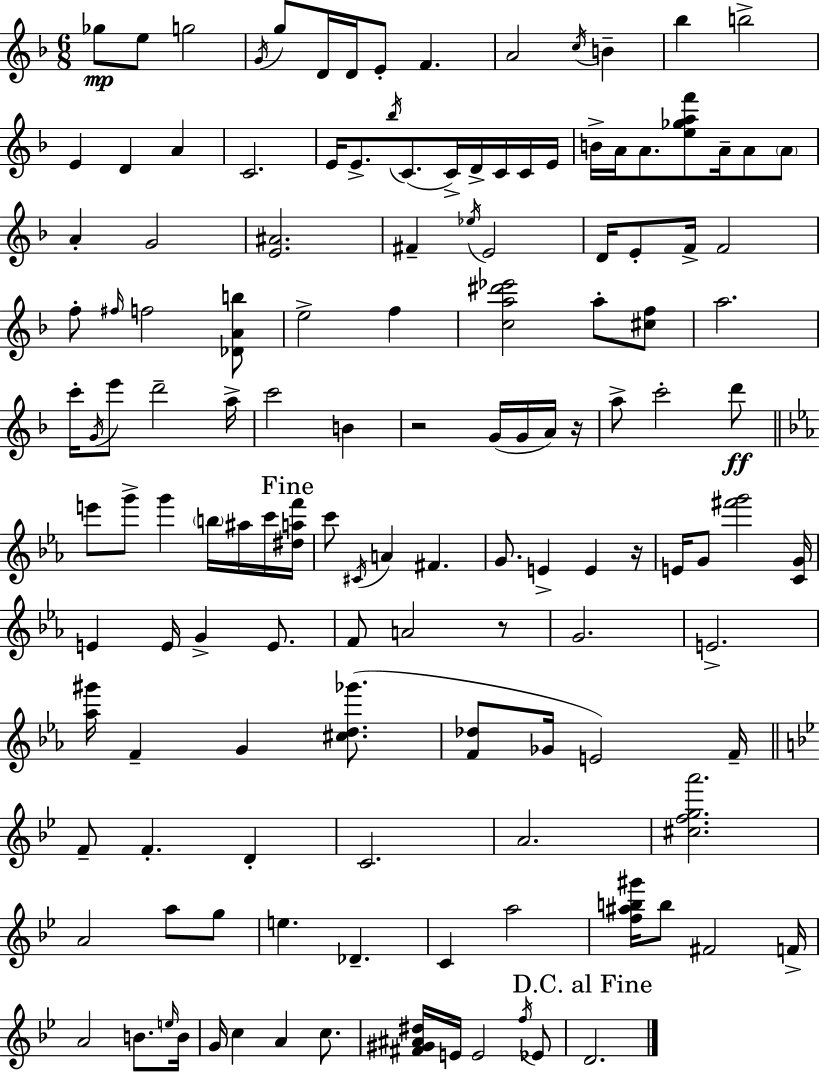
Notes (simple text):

Gb5/e E5/e G5/h {G4/s} G5/e D4/s D4/s E4/e F4/q. A4/h {C5/s} B4/q Bb5/q B5/h E4/q D4/q A4/q C4/h. E4/s E4/e. {Bb5/s} C4/e. C4/s D4/s C4/s C4/s E4/s B4/s A4/s A4/e. [E5,Gb5,A5,F6]/e A4/s A4/e A4/e A4/q G4/h [E4,A#4]/h. F#4/q {Eb5/s} E4/h D4/s E4/e F4/s F4/h F5/e {F#5/s} F5/h [Db4,A4,B5]/e E5/h F5/q [C5,A5,D#6,Eb6]/h A5/e [C#5,F5]/e A5/h. C6/s {G4/s} E6/e D6/h A5/s C6/h B4/q R/h G4/s G4/s A4/s R/s A5/e C6/h D6/e E6/e G6/e G6/q B5/s A#5/s C6/s [D#5,A5,F6]/s C6/e {C#4/s} A4/q F#4/q. G4/e. E4/q E4/q R/s E4/s G4/e [F#6,G6]/h [C4,G4]/s E4/q E4/s G4/q E4/e. F4/e A4/h R/e G4/h. E4/h. [Ab5,G#6]/s F4/q G4/q [C#5,D5,Gb6]/e. [F4,Db5]/e Gb4/s E4/h F4/s F4/e F4/q. D4/q C4/h. A4/h. [C#5,F5,G5,A6]/h. A4/h A5/e G5/e E5/q. Db4/q. C4/q A5/h [F5,A#5,B5,G#6]/s B5/e F#4/h F4/s A4/h B4/e. {E5/s} B4/s G4/s C5/q A4/q C5/e. [F#4,G#4,A#4,D#5]/s E4/s E4/h {F5/s} Eb4/e D4/h.